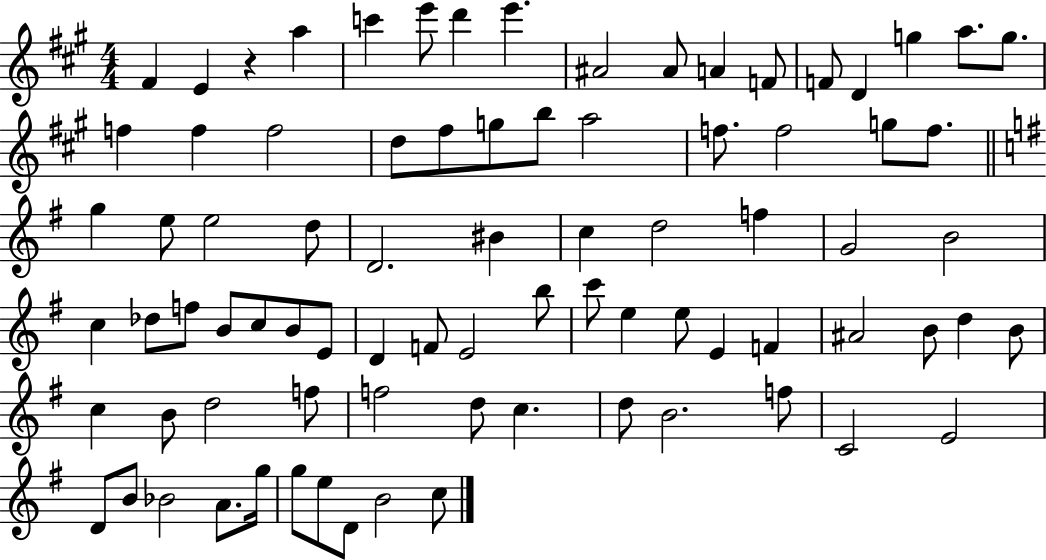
F#4/q E4/q R/q A5/q C6/q E6/e D6/q E6/q. A#4/h A#4/e A4/q F4/e F4/e D4/q G5/q A5/e. G5/e. F5/q F5/q F5/h D5/e F#5/e G5/e B5/e A5/h F5/e. F5/h G5/e F5/e. G5/q E5/e E5/h D5/e D4/h. B#4/q C5/q D5/h F5/q G4/h B4/h C5/q Db5/e F5/e B4/e C5/e B4/e E4/e D4/q F4/e E4/h B5/e C6/e E5/q E5/e E4/q F4/q A#4/h B4/e D5/q B4/e C5/q B4/e D5/h F5/e F5/h D5/e C5/q. D5/e B4/h. F5/e C4/h E4/h D4/e B4/e Bb4/h A4/e. G5/s G5/e E5/e D4/e B4/h C5/e